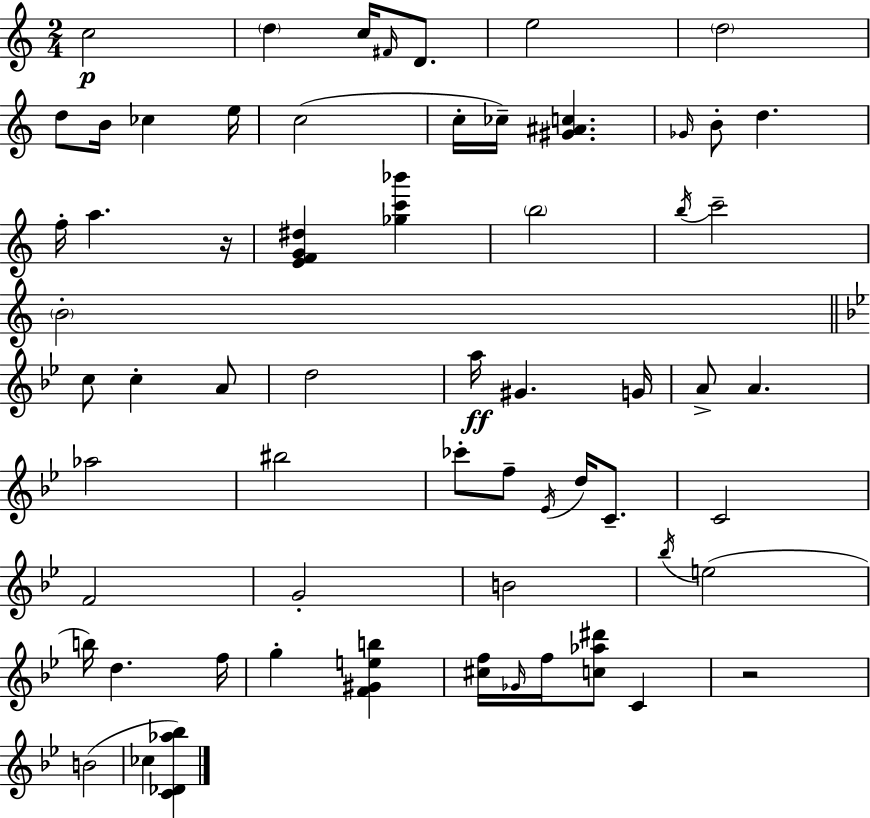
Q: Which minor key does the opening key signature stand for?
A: A minor